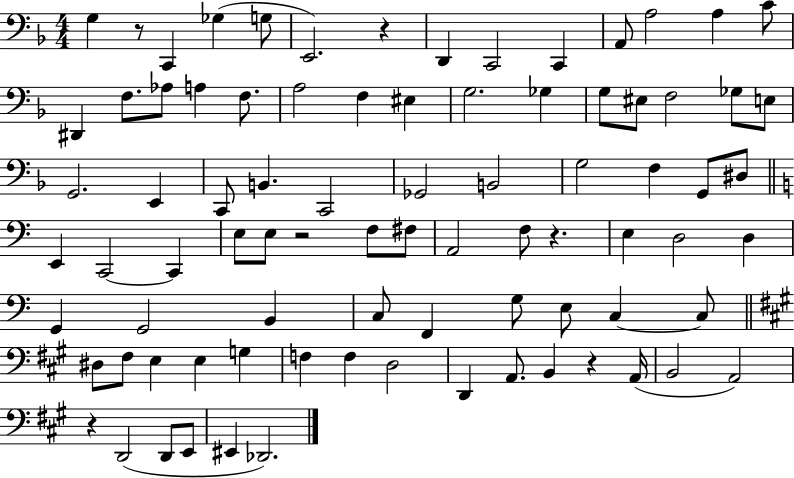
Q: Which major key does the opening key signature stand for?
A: F major